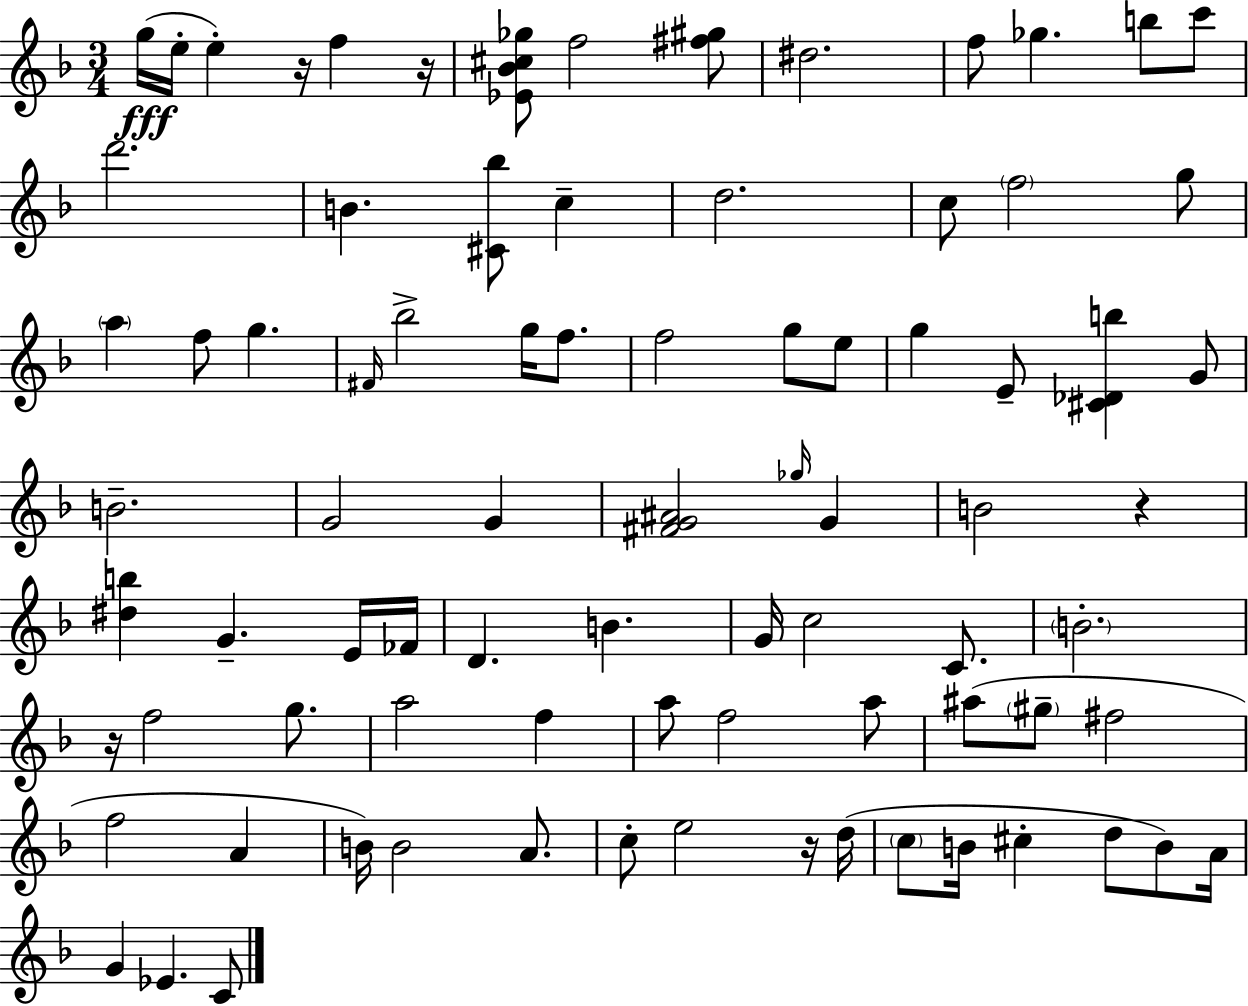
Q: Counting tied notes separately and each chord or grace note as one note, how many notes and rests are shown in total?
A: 83